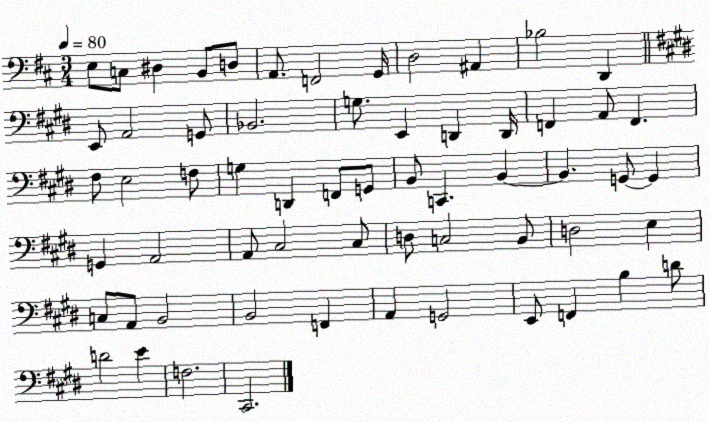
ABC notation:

X:1
T:
M:3/4
L:1/8
Q:1/4=80
K:D clef=bass
E, =C, ^D,2 B,, =D, | A,,3/2 =F,,4 G,,/2 | D,4 ^A,,2 | _B,4 D,,2 ||
K:E clef=bass
E,, A,,4 =G,, | _B,,6 | =G,3/2 E,,2 =D,,2 =D,,/2 | =F,,2 A,, =F,,3 |
F, E,4 =F, | =G,2 =D,,2 =F,, =G,, | B,, =C,,3 B,,2- | B,,3 =G,,- =G,,2 |
=G,,2 A,,4 | A,, C,4 C, | =D, =C,4 B,, | =D,4 E,2 |
=C, A,, B,,4 | B,,4 =F,,2 | A,,2 =G,,4 | E,, =F,,2 B,2 =D |
=D4 E2 | =F,6 | C,,6 |]